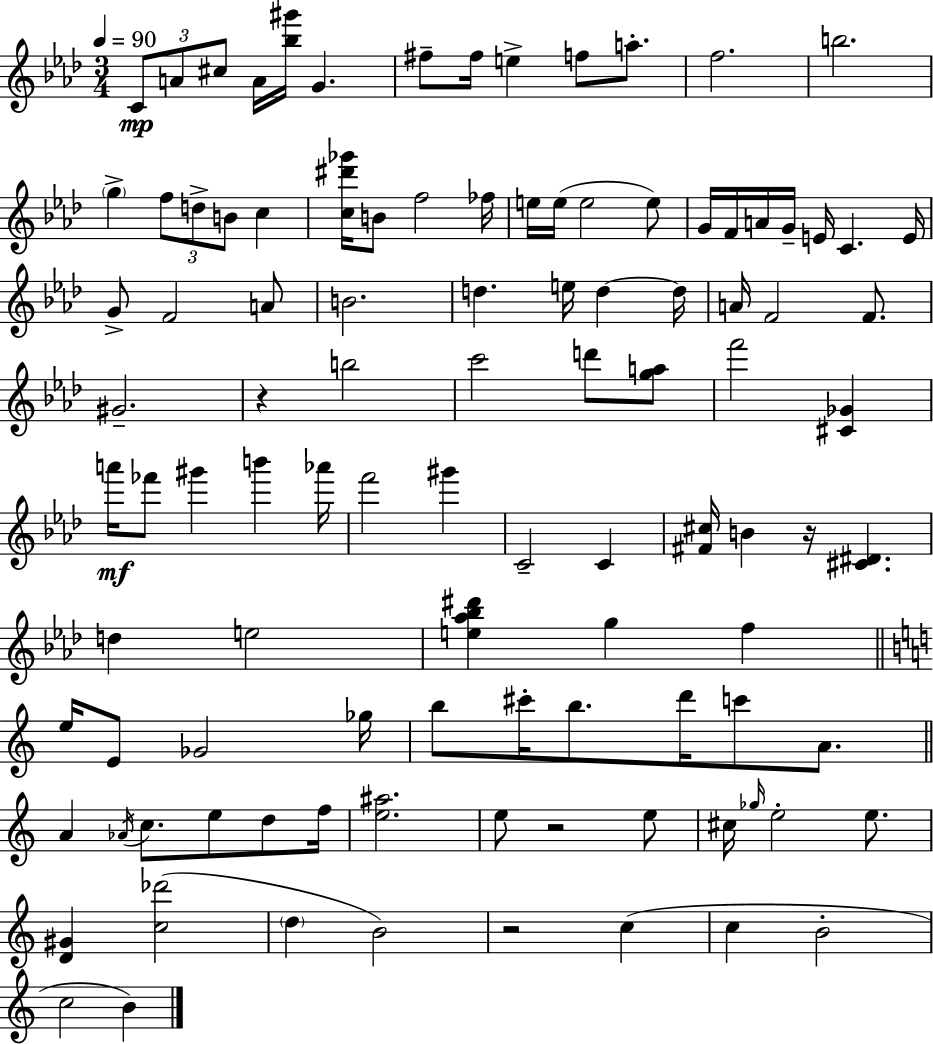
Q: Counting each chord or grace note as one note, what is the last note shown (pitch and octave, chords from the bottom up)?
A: B4